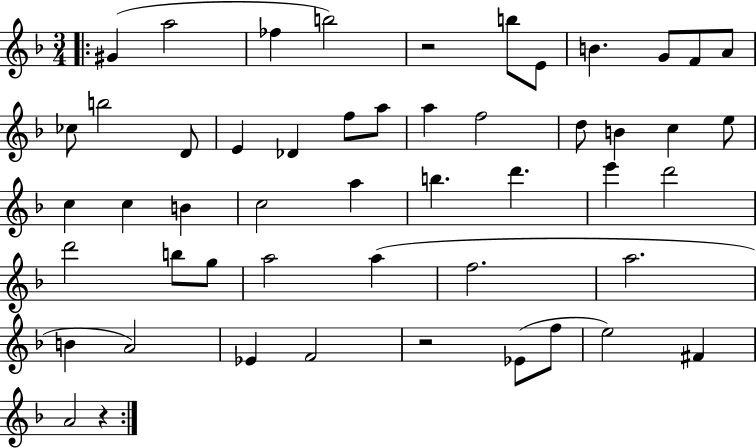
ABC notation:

X:1
T:
M:3/4
L:1/8
K:F
|: (^G2 a4 | _f2 =b4) | z4 =b E | =B3 G F A |
_c =b4 D | E2 _D2 f a | a2 f4 | d =B2 c2 e |
c2 c2 =B2 | c4 a2 | =b3 d'3 | e'2 d'4 |
d'4 =b g | a4 (a2 | f6 | a6 |
=B2 A4) | _E2 F4 | z4 (_E f | e4) ^F2 |
A4 z2 :|